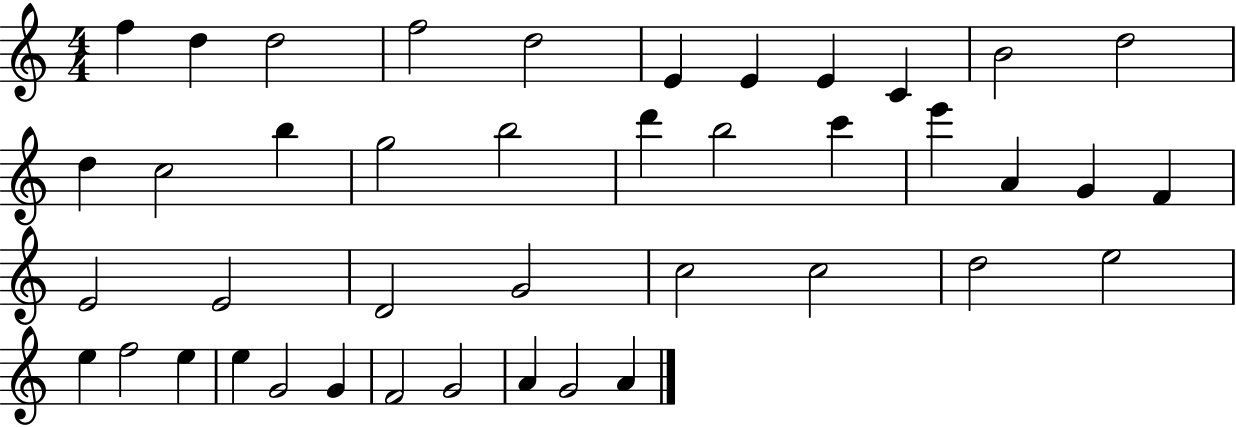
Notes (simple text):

F5/q D5/q D5/h F5/h D5/h E4/q E4/q E4/q C4/q B4/h D5/h D5/q C5/h B5/q G5/h B5/h D6/q B5/h C6/q E6/q A4/q G4/q F4/q E4/h E4/h D4/h G4/h C5/h C5/h D5/h E5/h E5/q F5/h E5/q E5/q G4/h G4/q F4/h G4/h A4/q G4/h A4/q